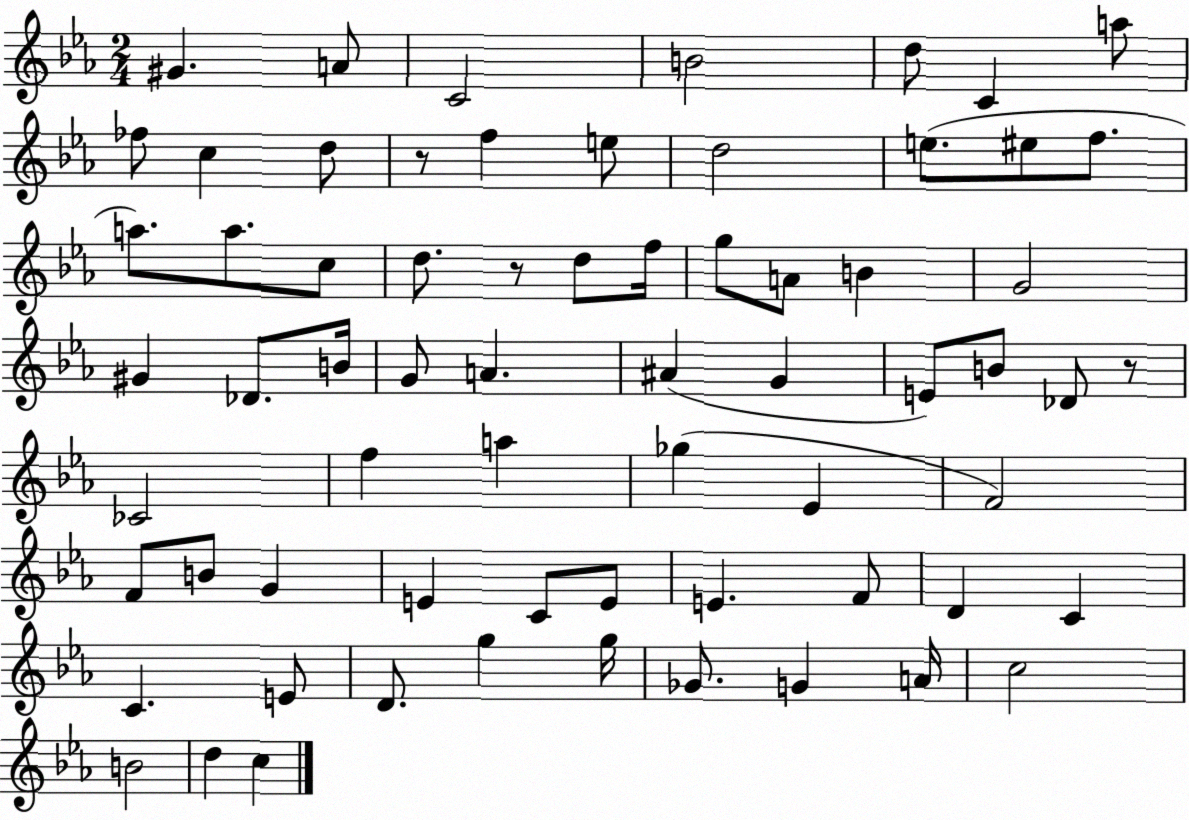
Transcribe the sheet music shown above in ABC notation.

X:1
T:
M:2/4
L:1/8
K:Eb
^G3 =A | C4 | =B4 | d C2 =a |
_f c2 d | z f2 =e | d4 | (=e3/2 ^e f3/2 |
=a3/2) =a3/2 c | d3/2 z d f/2 | g =A =B2 | G4 |
^G2 _D3/2 =B/2 | G =A3 | (^A2 G2 | =E) =B _D z |
_C4 | f2 =a2 | (_g2 E2 | F4) |
F =B G2 | =E2 C =E | =E3 F | D2 C2 |
C3 =E | D3/2 g2 g/2 | _G3/2 =G2 =A/2 | c4 |
=B4 | d2 c2 |]